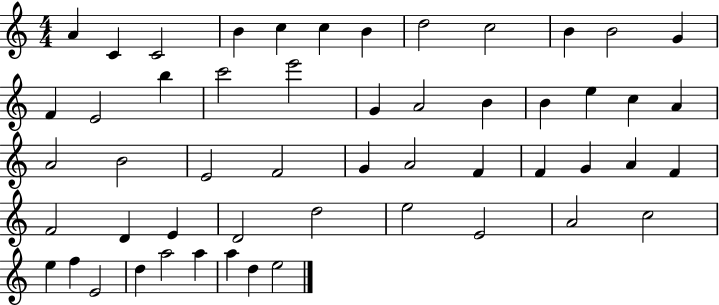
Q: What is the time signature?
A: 4/4